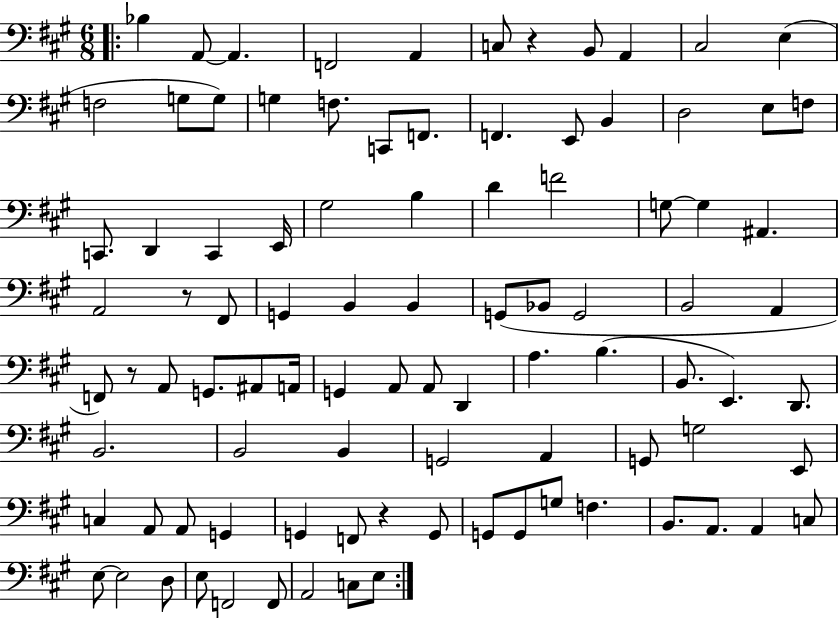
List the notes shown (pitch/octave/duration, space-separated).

Bb3/q A2/e A2/q. F2/h A2/q C3/e R/q B2/e A2/q C#3/h E3/q F3/h G3/e G3/e G3/q F3/e. C2/e F2/e. F2/q. E2/e B2/q D3/h E3/e F3/e C2/e. D2/q C2/q E2/s G#3/h B3/q D4/q F4/h G3/e G3/q A#2/q. A2/h R/e F#2/e G2/q B2/q B2/q G2/e Bb2/e G2/h B2/h A2/q F2/e R/e A2/e G2/e. A#2/e A2/s G2/q A2/e A2/e D2/q A3/q. B3/q. B2/e. E2/q. D2/e. B2/h. B2/h B2/q G2/h A2/q G2/e G3/h E2/e C3/q A2/e A2/e G2/q G2/q F2/e R/q G2/e G2/e G2/e G3/e F3/q. B2/e. A2/e. A2/q C3/e E3/e E3/h D3/e E3/e F2/h F2/e A2/h C3/e E3/e